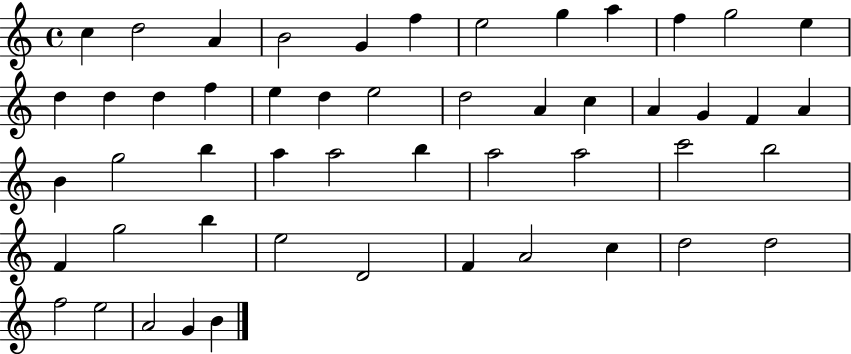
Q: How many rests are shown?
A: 0